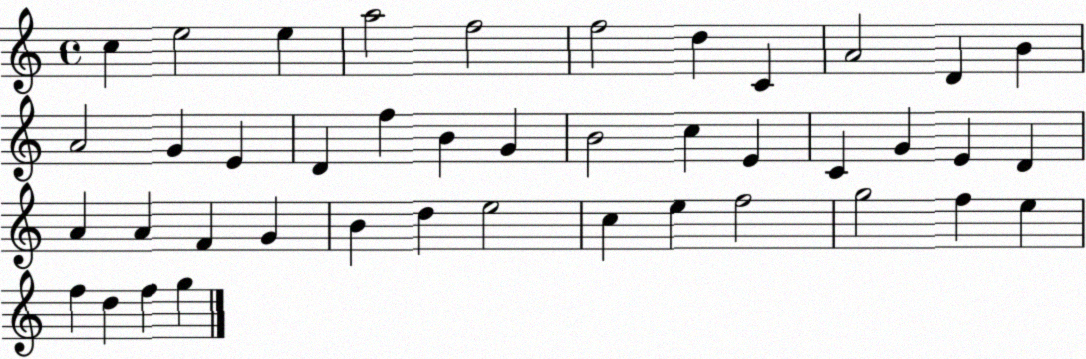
X:1
T:
M:C
L:1/8
K:C
c2 e4 e2 | a4 f4 | f4 d2 C2 | A4 D2 B2 |
A4 G2 E2 | D2 f2 B2 G2 | B4 c2 E2 | C2 G2 E2 D2 |
A2 A2 F2 G2 | B2 d2 e4 | c2 e2 f4 | g4 f2 e2 |
f2 d2 f2 g2 |]